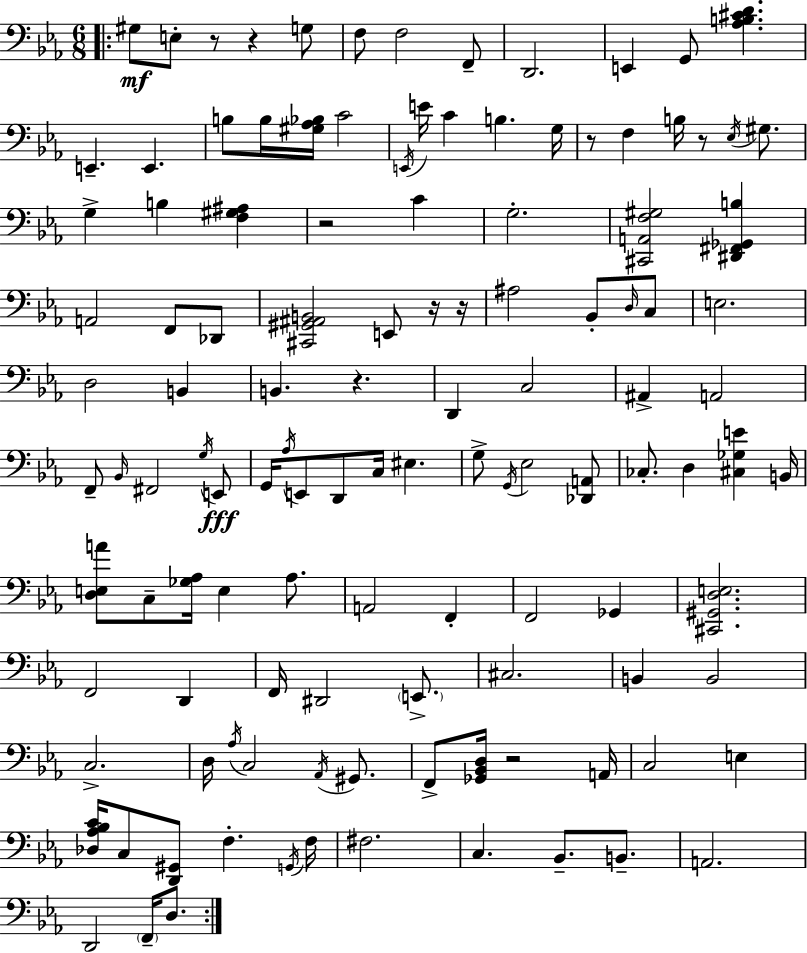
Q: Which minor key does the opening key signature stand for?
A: C minor